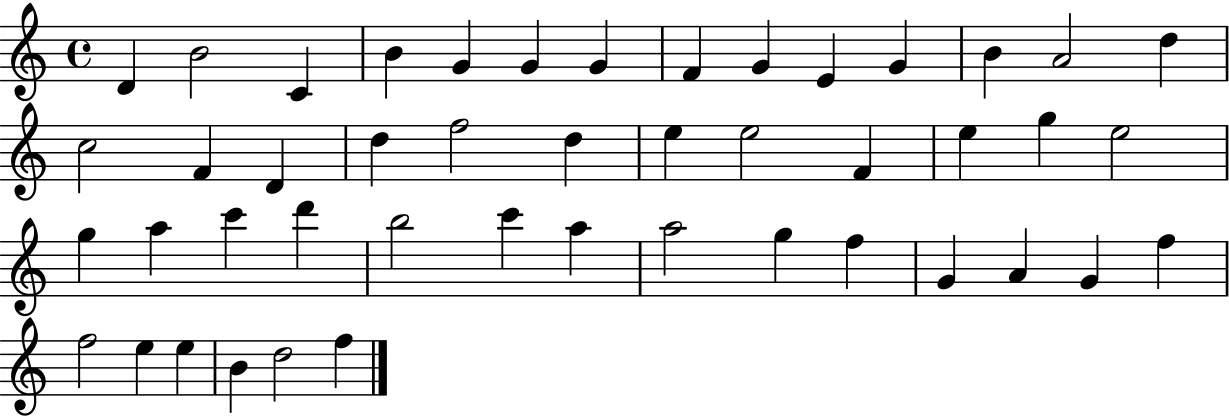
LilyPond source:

{
  \clef treble
  \time 4/4
  \defaultTimeSignature
  \key c \major
  d'4 b'2 c'4 | b'4 g'4 g'4 g'4 | f'4 g'4 e'4 g'4 | b'4 a'2 d''4 | \break c''2 f'4 d'4 | d''4 f''2 d''4 | e''4 e''2 f'4 | e''4 g''4 e''2 | \break g''4 a''4 c'''4 d'''4 | b''2 c'''4 a''4 | a''2 g''4 f''4 | g'4 a'4 g'4 f''4 | \break f''2 e''4 e''4 | b'4 d''2 f''4 | \bar "|."
}